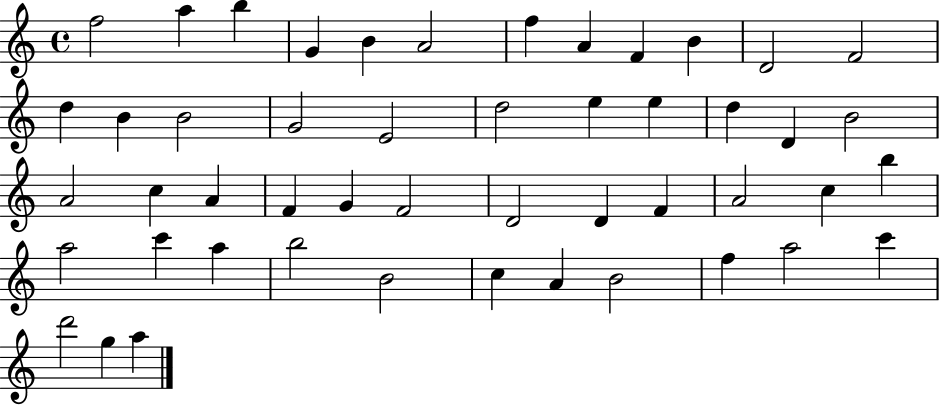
X:1
T:
M:C
L:1/8
K:C
f4 a2 b2 | G2 B2 A4 | f2 A2 F2 B2 | D4 F4 |
d2 B2 B4 | G4 E4 | d4 e2 e2 | d2 D2 B4 |
A4 c2 A2 | F2 G2 F4 | D4 D2 F2 | A4 c2 b2 |
a4 c'2 a2 | b4 B4 | c2 A2 B4 | f2 a4 c'2 |
d'4 g2 a2 |]